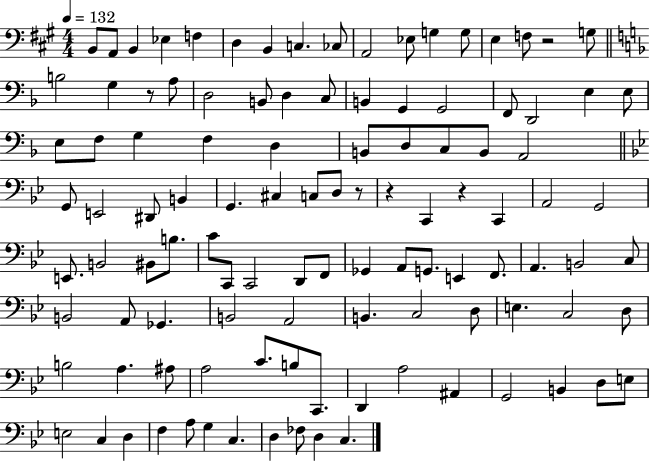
X:1
T:
M:4/4
L:1/8
Q:1/4=132
K:A clef=bass
B,, A,, B,,2 _E,2 =F,2 | D,2 B,,2 =C,3 _C, | A,,4 _E, =G,2 =G, | E,2 =F, z4 =G, ||
K:F clef=bass
=B,4 G,2 z A, | D,4 =B,, D,2 C, | =B,,2 G,,2 G,,4 | F,, D,,4 E,2 E, |
E, F, G,2 F,2 D,2 | =B,, D, C, =B,, A,,4 ||
K:Bb clef=bass
G,, =E,,4 ^D,, =B,,2 | G,,3 ^C,2 =C, D, z | z2 C,,2 z2 C,,2 | A,,4 G,,4 |
=E,,3/2 =B,,4 ^B,, =B,3/2 | C C,, C,,4 D,, F,, | _G,,2 A,, =G,,3/2 =E,,2 F,,3/2 | A,,3 =B,,4 C, |
=B,,4 A,, _G,,3 | =B,,4 A,,4 | =B,,3 C,4 D, | =E,3 C,4 D, |
=B,4 A,3 ^A, | A,4 C3/2 =B, C,,3/2 | D,,2 A,4 ^A,,2 | G,,4 =B,,2 D, =E, |
=E,4 C,2 D,2 | F,2 A, G,2 C,3 | D,2 _F, D,2 C,3 |]